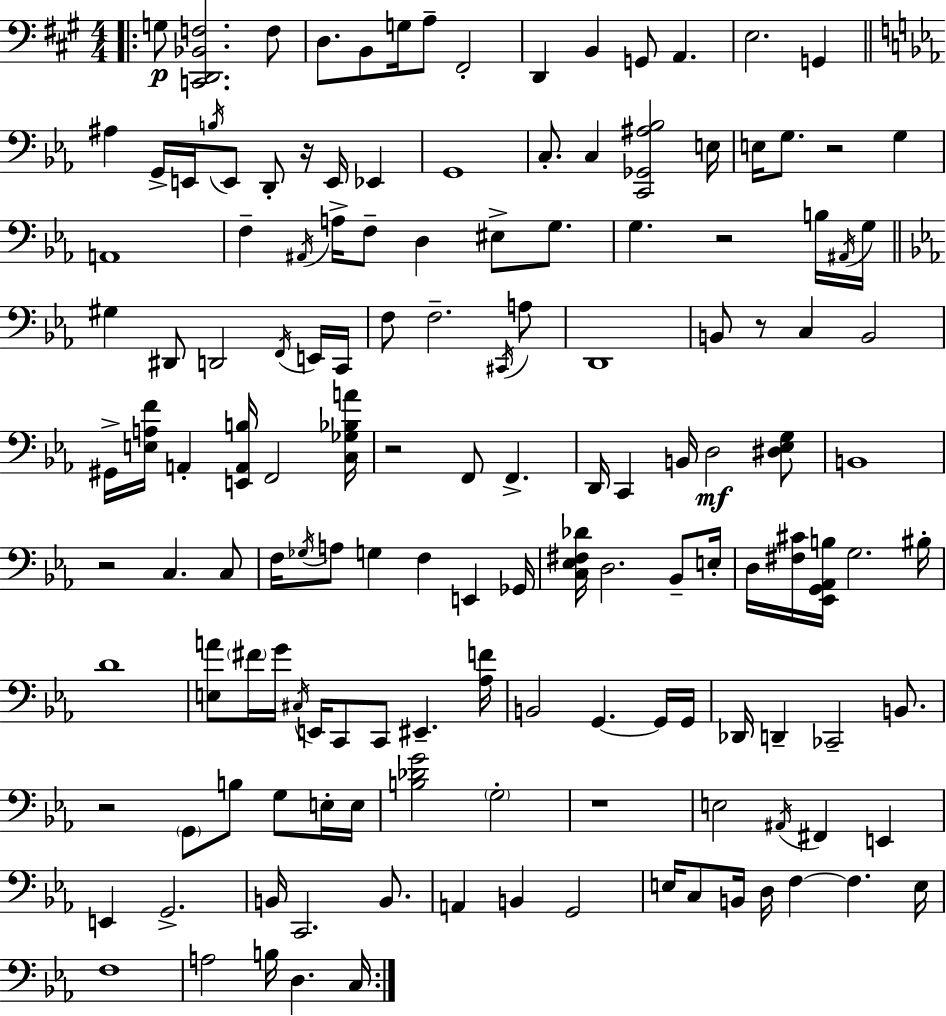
{
  \clef bass
  \numericTimeSignature
  \time 4/4
  \key a \major
  \repeat volta 2 { \bar ".|:" g8\p <c, d, bes, f>2. f8 | d8. b,8 g16 a8-- fis,2-. | d,4 b,4 g,8 a,4. | e2. g,4 | \break \bar "||" \break \key ees \major ais4 g,16-> e,16 \acciaccatura { b16 } e,8 d,8-. r16 e,16 ees,4 | g,1 | c8.-. c4 <c, ges, ais bes>2 e16 | e16 g8. r2 g4 | \break a,1 | f4-- \acciaccatura { ais,16 } a16-> f8-- d4 eis8-> g8. | g4. r2 b16 \acciaccatura { ais,16 } g16 | \bar "||" \break \key c \minor gis4 dis,8 d,2 \acciaccatura { f,16 } e,16 c,16 | f8 f2.-- \acciaccatura { cis,16 } a8 | d,1 | b,8 r8 c4 b,2 | \break gis,16-> <e a f'>16 a,4-. <e, a, b>16 f,2 <c ges bes a'>16 | r2 f,8 f,4.-> | d,16 c,4 b,16 d2\mf <dis ees g>8 | b,1 | \break r2 c4. c8 | f16 \acciaccatura { ges16 } a8 g4 f4 e,4 ges,16 | <c ees fis des'>16 d2. bes,8-- e16-. | d16 <fis cis'>16 <ees, g, aes, b>16 g2. bis16-. | \break d'1 | <e a'>8 \parenthesize fis'16 g'16 \acciaccatura { cis16 } e,16 c,8 c,8 eis,4.-- <aes f'>16 | b,2 g,4.~ g,16 g,16 | des,16 d,4-- ces,2-- b,8. | \break r2 \parenthesize g,8 b8 g8 e16-. e16 | <b des' g'>2 \parenthesize g2-. | r1 | e2 \acciaccatura { ais,16 } fis,4 e,4 | \break e,4 g,2.-> | b,16 c,2. b,8. | a,4 b,4 g,2 | e16 c8 b,16 d16 f4~ f4. e16 | \break f1 | a2 b16 d4. c16 | }
}